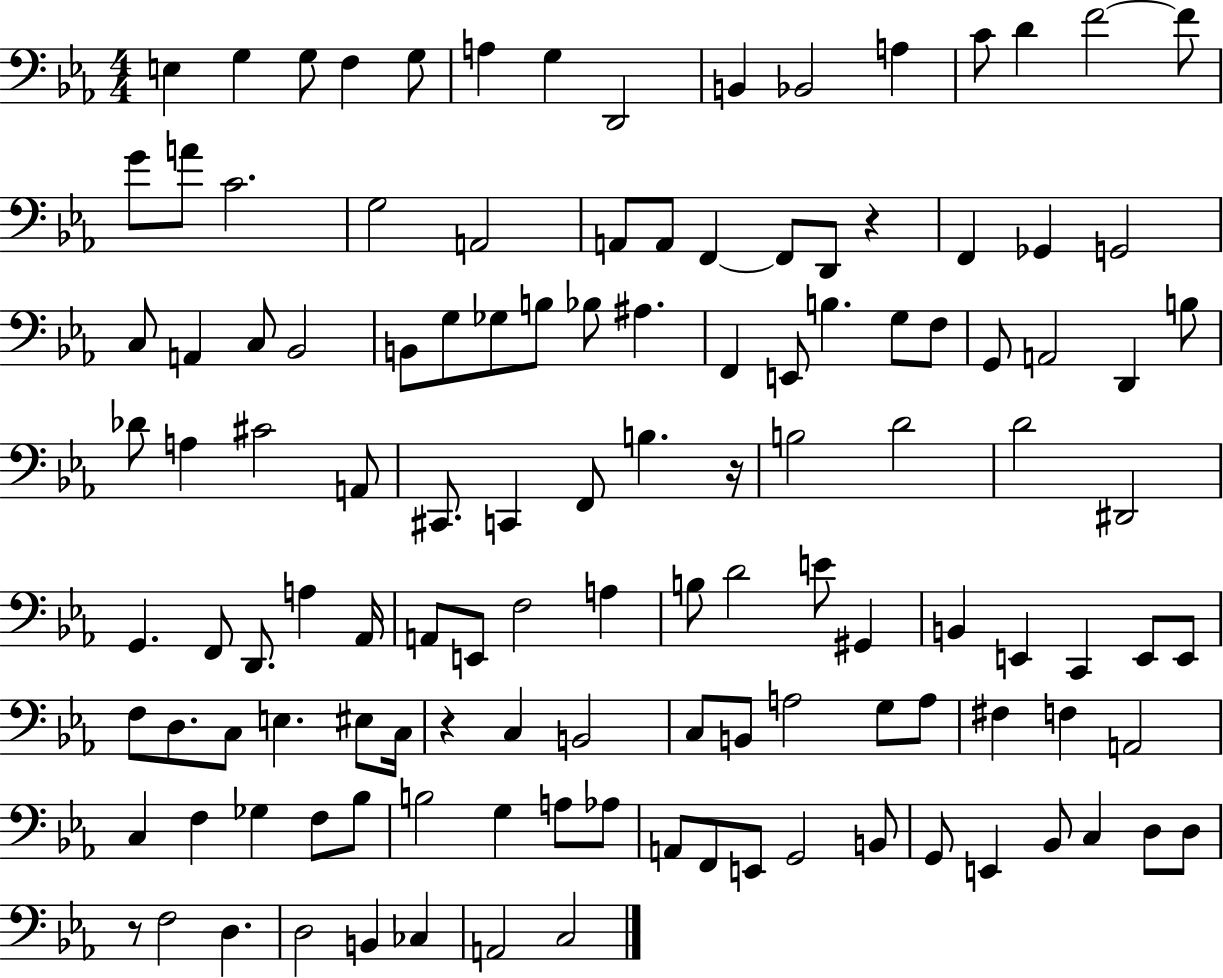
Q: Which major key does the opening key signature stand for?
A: Eb major